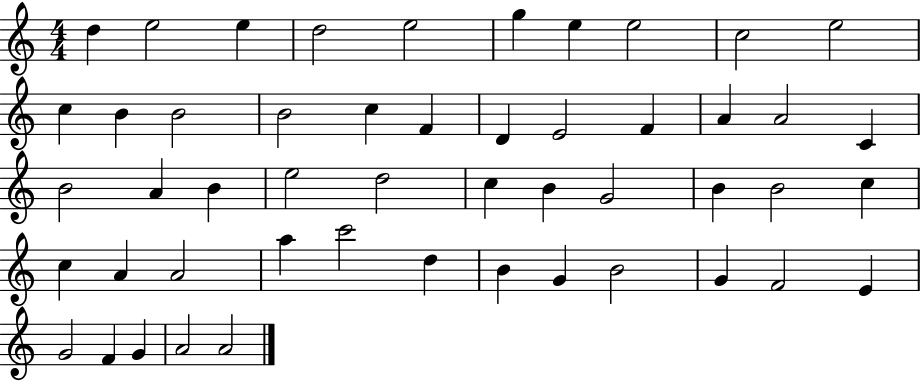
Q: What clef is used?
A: treble